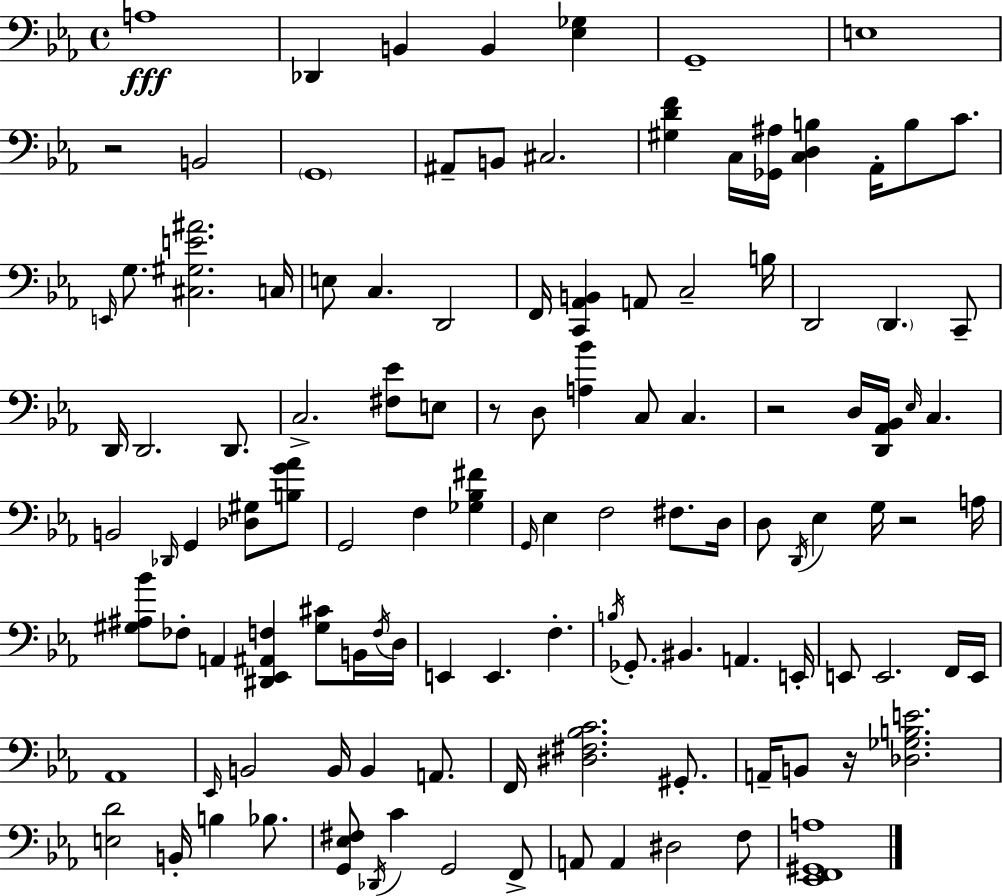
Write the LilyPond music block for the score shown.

{
  \clef bass
  \time 4/4
  \defaultTimeSignature
  \key c \minor
  a1\fff | des,4 b,4 b,4 <ees ges>4 | g,1-- | e1 | \break r2 b,2 | \parenthesize g,1 | ais,8-- b,8 cis2. | <gis d' f'>4 c16 <ges, ais>16 <c d b>4 aes,16-. b8 c'8. | \break \grace { e,16 } g8. <cis gis e' ais'>2. c16 | e8 c4. d,2 | f,16 <c, aes, b,>4 a,8 c2-- b16 | d,2 \parenthesize d,4. c,8-- | \break d,16 d,2. d,8. | c2.-> <fis ees'>8 e8 | r8 d8 <a bes'>4 c8 c4. | r2 d16 <d, aes, bes,>16 \grace { ees16 } c4. | \break b,2 \grace { des,16 } g,4 <des gis>8 <b g' aes'>8 | g,2 f4 <ges bes fis'>4 | \grace { g,16 } ees4 f2 fis8. d16 | d8 \acciaccatura { d,16 } ees4 g16 r2 a16 | \break <gis ais bes'>8 fes8-. a,4 <dis, ees, ais, f>4 <gis cis'>8 b,16 \acciaccatura { f16 } d16 | e,4 e,4. f4.-. | \acciaccatura { b16 } ges,8.-. bis,4. a,4. e,16-. | e,8 e,2. f,16 e,16 | \break aes,1 | \grace { ees,16 } b,2 b,16 b,4 a,8. | f,16 <dis fis bes c'>2. gis,8.-. | a,16-- b,8 r16 <des ges b e'>2. | \break <e d'>2 b,16-. b4 bes8. | <g, ees fis>8 \acciaccatura { des,16 } c'4 g,2 f,8-> | a,8 a,4 dis2 f8 | <ees, f, gis, a>1 | \break \bar "|."
}